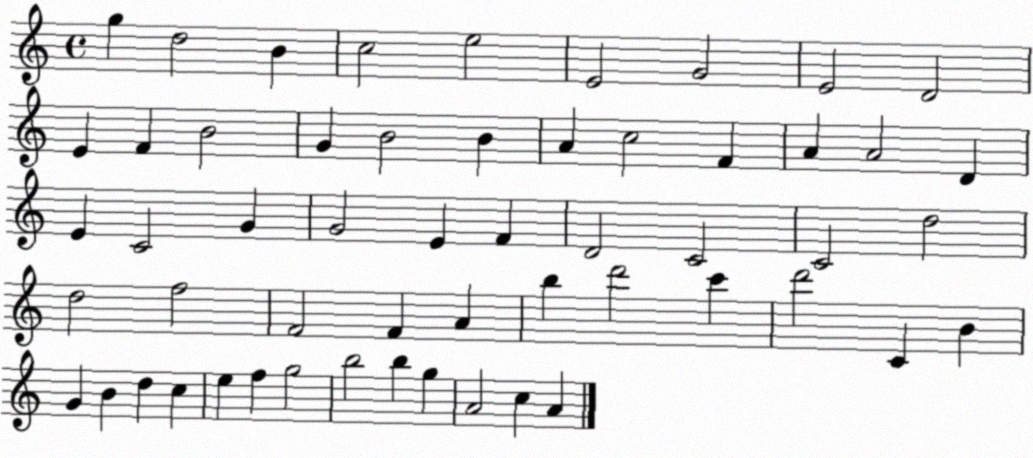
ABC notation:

X:1
T:
M:C
L:1/8
K:C
g2 d4 B2 | c4 e4 | E4 G4 | E4 D4 |
E2 F2 B4 | G2 B4 B2 | A2 c4 F2 | A2 A4 D2 |
E2 C4 G2 | G4 E2 F2 | D4 C4 | C4 d4 |
d4 f4 | F4 F2 A2 | b2 d'4 c'2 | d'4 C2 B2 |
G2 B2 d2 c2 | e2 f2 g4 | b4 b2 g2 | A4 c2 A2 |]